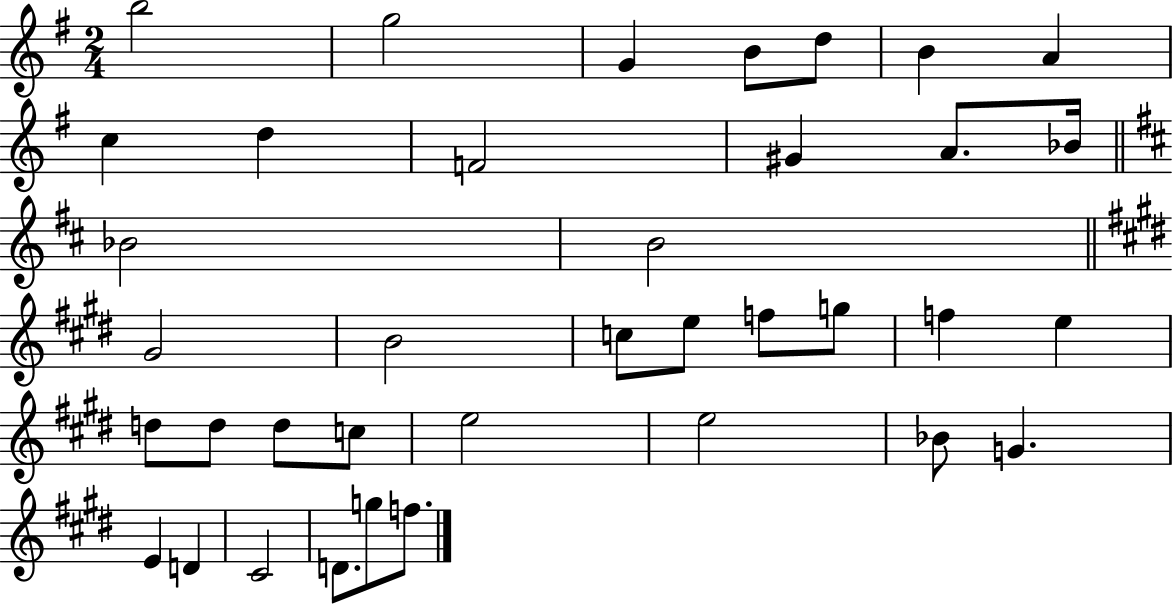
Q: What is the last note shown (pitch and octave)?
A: F5